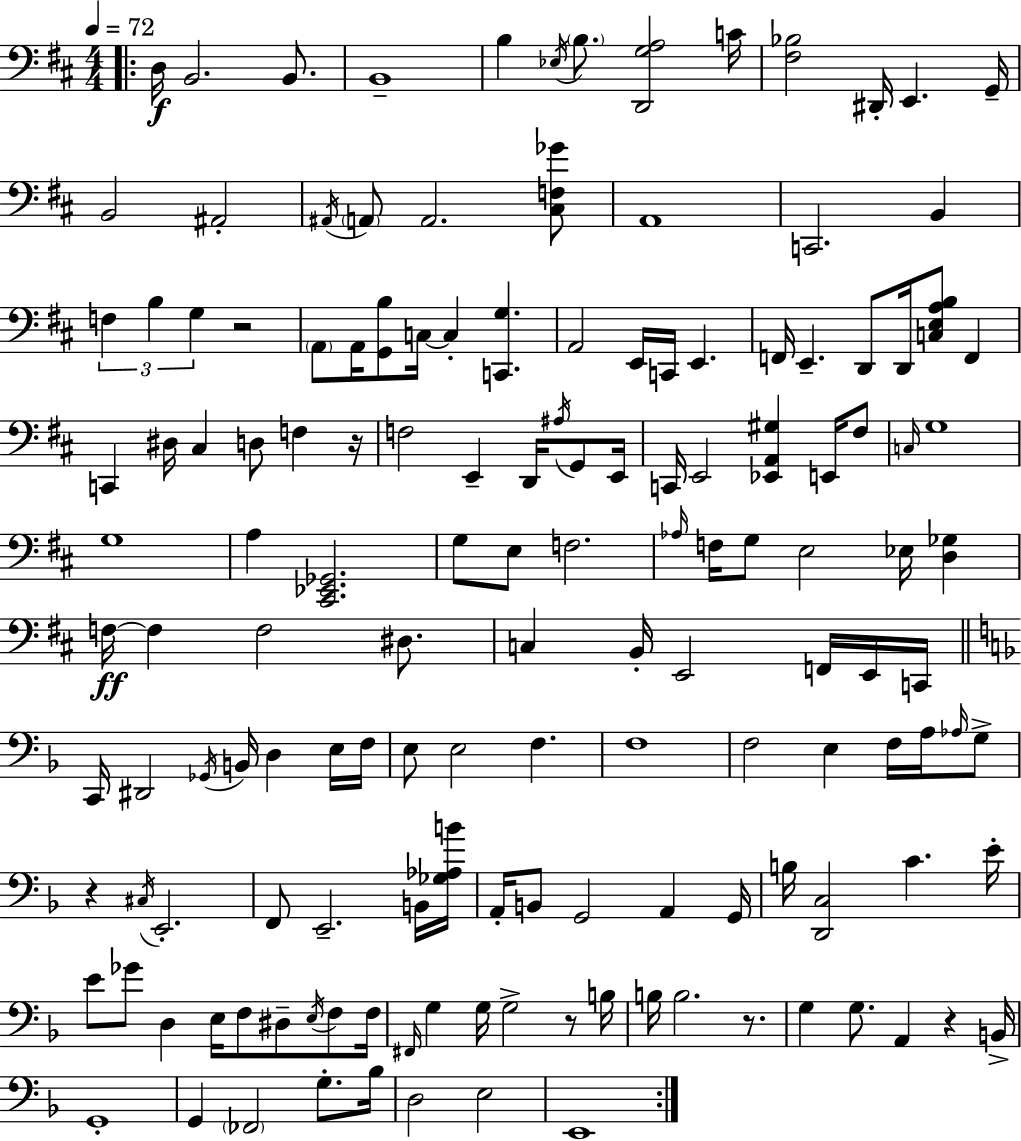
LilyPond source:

{
  \clef bass
  \numericTimeSignature
  \time 4/4
  \key d \major
  \tempo 4 = 72
  \repeat volta 2 { \bar ".|:" d16\f b,2. b,8. | b,1-- | b4 \acciaccatura { ees16 } \parenthesize b8. <d, g a>2 c'16 | <fis bes>2 dis,16-. e,4. g,16-- | \break b,2 ais,2-. | \acciaccatura { ais,16 } \parenthesize a,8 a,2. <cis f ges'>8 | a,1 | c,2. b,4 | \break \tuplet 3/2 { f4 b4 g4 } r2 | \parenthesize a,8 a,16 <g, b>8 c16~ c4-. <c, g>4. | a,2 e,16 c,16 e,4. | f,16 e,4.-- d,8 d,16 <c e a b>8 f,4 | \break c,4 dis16 cis4 d8 f4 r16 | f2 e,4-- d,16 \acciaccatura { ais16 } g,8 e,16 | c,16 e,2 <ees, a, gis>4 e,16 fis8 | \grace { c16 } g1 | \break g1 | a4 <cis, ees, ges,>2. | g8 e8 f2. | \grace { aes16 } f16 g8 e2 ees16 <d ges>4 | \break f16~\ff f4 f2 dis8. | c4 b,16-. e,2 f,16 e,16 c,16 | \bar "||" \break \key d \minor c,16 dis,2 \acciaccatura { ges,16 } b,16 d4 e16 f16 | e8 e2 f4. | f1 | f2 e4 f16 a16 \grace { aes16 } g8-> | \break r4 \acciaccatura { cis16 } e,2.-. | f,8 e,2.-- b,16 <ges aes b'>16 | a,16-. b,8 g,2 a,4 g,16 | b16 <d, c>2 c'4. e'16-. | \break e'8 ges'8 d4 e16 f8 dis8-- \acciaccatura { e16 } f8 f16 | \grace { fis,16 } g4 g16 g2-> r8 b16 | b16 b2. r8. | g4 g8. a,4 r4 b,16-> | \break g,1-. | g,4 \parenthesize fes,2 g8.-. bes16 | d2 e2 | e,1 | \break }
}